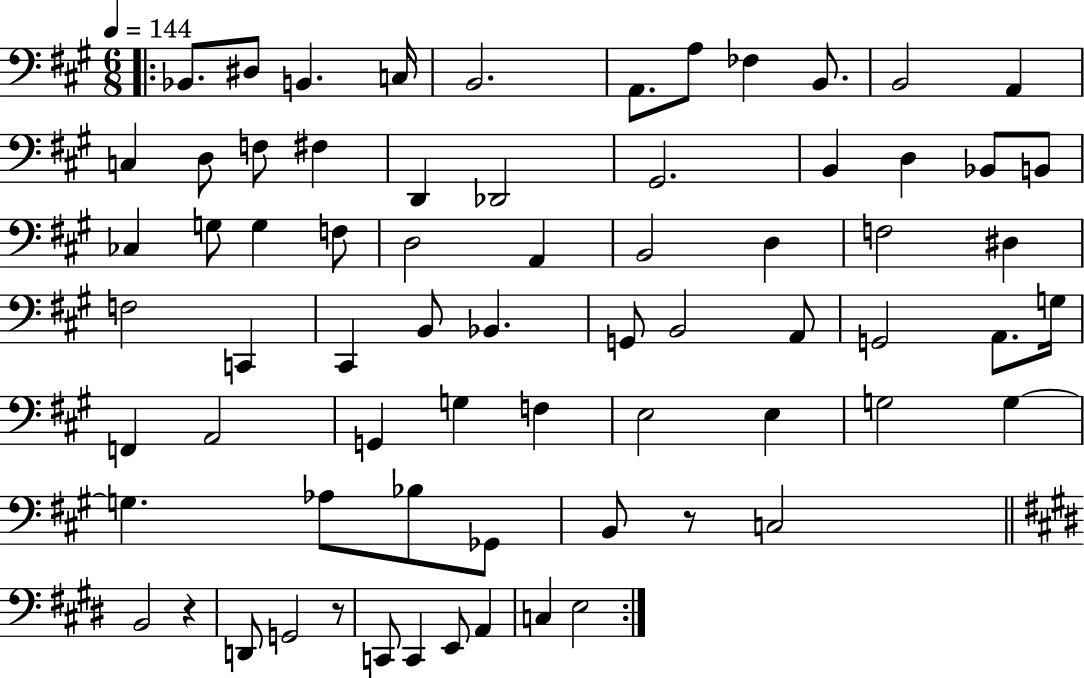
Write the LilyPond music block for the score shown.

{
  \clef bass
  \numericTimeSignature
  \time 6/8
  \key a \major
  \tempo 4 = 144
  \repeat volta 2 { \bar ".|:" bes,8. dis8 b,4. c16 | b,2. | a,8. a8 fes4 b,8. | b,2 a,4 | \break c4 d8 f8 fis4 | d,4 des,2 | gis,2. | b,4 d4 bes,8 b,8 | \break ces4 g8 g4 f8 | d2 a,4 | b,2 d4 | f2 dis4 | \break f2 c,4 | cis,4 b,8 bes,4. | g,8 b,2 a,8 | g,2 a,8. g16 | \break f,4 a,2 | g,4 g4 f4 | e2 e4 | g2 g4~ | \break g4. aes8 bes8 ges,8 | b,8 r8 c2 | \bar "||" \break \key e \major b,2 r4 | d,8 g,2 r8 | c,8 c,4 e,8 a,4 | c4 e2 | \break }
}